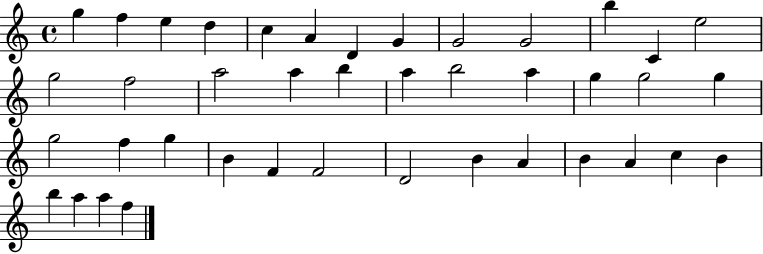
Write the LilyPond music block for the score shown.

{
  \clef treble
  \time 4/4
  \defaultTimeSignature
  \key c \major
  g''4 f''4 e''4 d''4 | c''4 a'4 d'4 g'4 | g'2 g'2 | b''4 c'4 e''2 | \break g''2 f''2 | a''2 a''4 b''4 | a''4 b''2 a''4 | g''4 g''2 g''4 | \break g''2 f''4 g''4 | b'4 f'4 f'2 | d'2 b'4 a'4 | b'4 a'4 c''4 b'4 | \break b''4 a''4 a''4 f''4 | \bar "|."
}